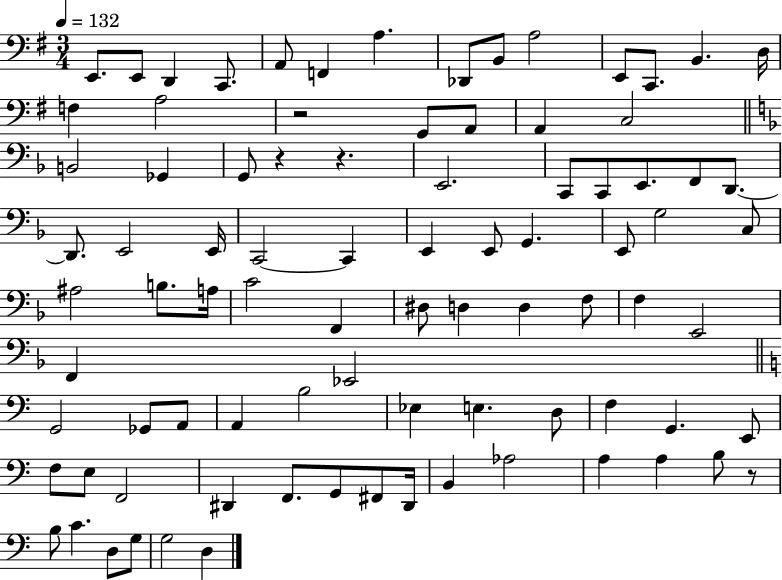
{
  \clef bass
  \numericTimeSignature
  \time 3/4
  \key g \major
  \tempo 4 = 132
  e,8. e,8 d,4 c,8. | a,8 f,4 a4. | des,8 b,8 a2 | e,8 c,8. b,4. d16 | \break f4 a2 | r2 g,8 a,8 | a,4 c2 | \bar "||" \break \key f \major b,2 ges,4 | g,8 r4 r4. | e,2. | c,8 c,8 e,8. f,8 d,8.~ | \break d,8. e,2 e,16 | c,2~ c,4 | e,4 e,8 g,4. | e,8 g2 c8 | \break ais2 b8. a16 | c'2 f,4 | dis8 d4 d4 f8 | f4 e,2 | \break f,4 ees,2 | \bar "||" \break \key a \minor g,2 ges,8 a,8 | a,4 b2 | ees4 e4. d8 | f4 g,4. e,8 | \break f8 e8 f,2 | dis,4 f,8. g,8 fis,8 dis,16 | b,4 aes2 | a4 a4 b8 r8 | \break b8 c'4. d8 g8 | g2 d4 | \bar "|."
}